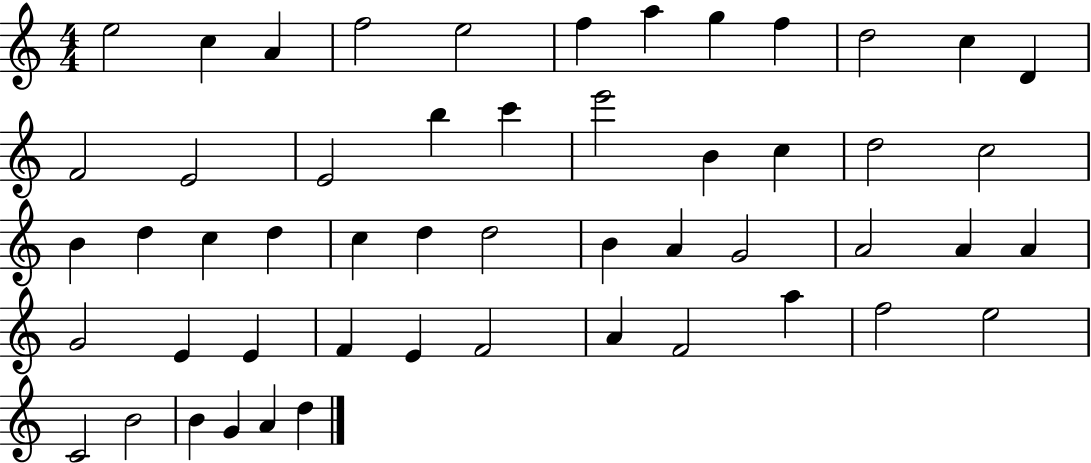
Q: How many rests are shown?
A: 0